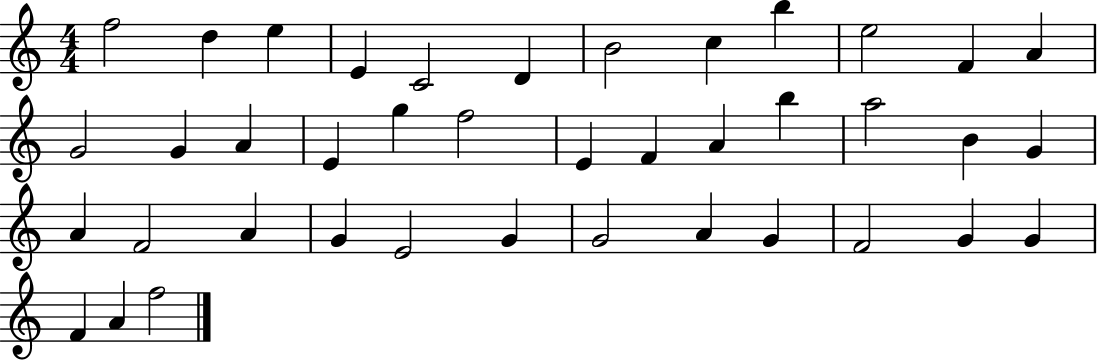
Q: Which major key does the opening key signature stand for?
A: C major